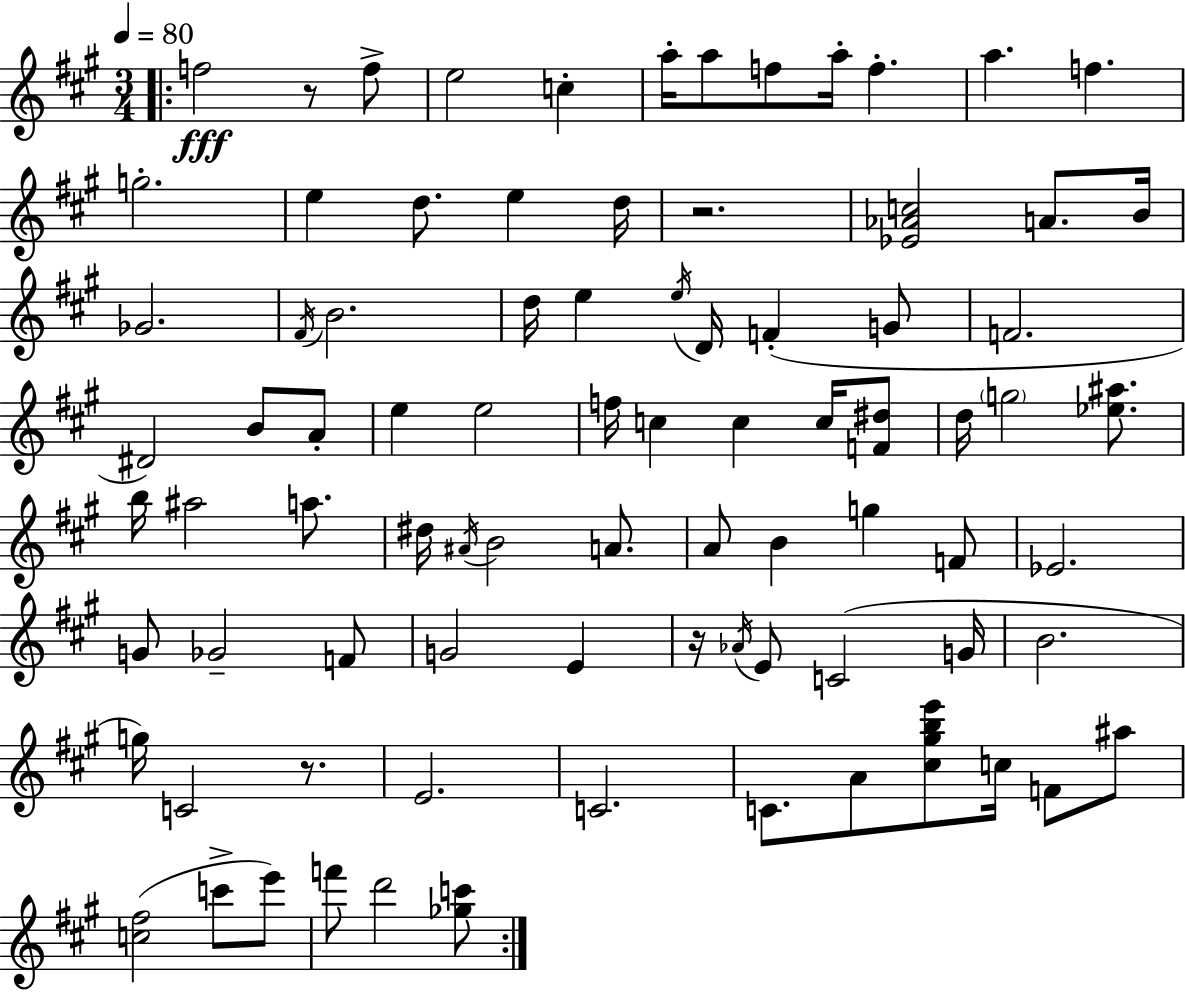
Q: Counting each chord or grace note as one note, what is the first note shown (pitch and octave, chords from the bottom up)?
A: F5